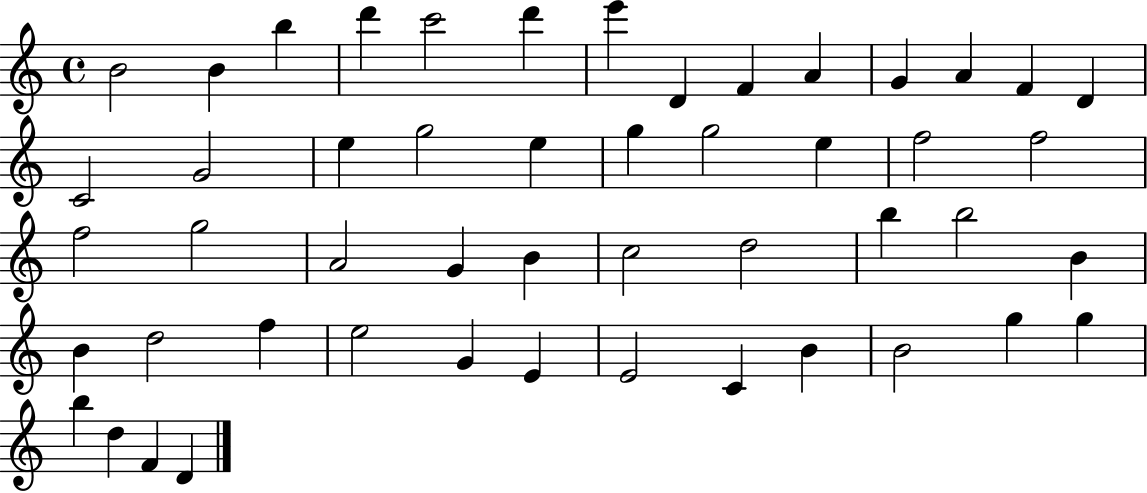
{
  \clef treble
  \time 4/4
  \defaultTimeSignature
  \key c \major
  b'2 b'4 b''4 | d'''4 c'''2 d'''4 | e'''4 d'4 f'4 a'4 | g'4 a'4 f'4 d'4 | \break c'2 g'2 | e''4 g''2 e''4 | g''4 g''2 e''4 | f''2 f''2 | \break f''2 g''2 | a'2 g'4 b'4 | c''2 d''2 | b''4 b''2 b'4 | \break b'4 d''2 f''4 | e''2 g'4 e'4 | e'2 c'4 b'4 | b'2 g''4 g''4 | \break b''4 d''4 f'4 d'4 | \bar "|."
}